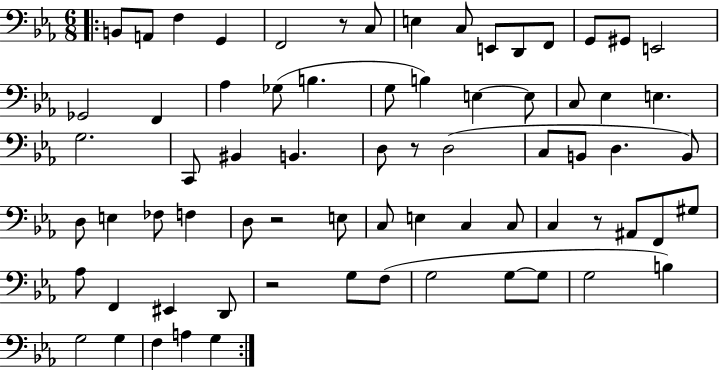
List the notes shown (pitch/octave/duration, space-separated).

B2/e A2/e F3/q G2/q F2/h R/e C3/e E3/q C3/e E2/e D2/e F2/e G2/e G#2/e E2/h Gb2/h F2/q Ab3/q Gb3/e B3/q. G3/e B3/q E3/q E3/e C3/e Eb3/q E3/q. G3/h. C2/e B#2/q B2/q. D3/e R/e D3/h C3/e B2/e D3/q. B2/e D3/e E3/q Fb3/e F3/q D3/e R/h E3/e C3/e E3/q C3/q C3/e C3/q R/e A#2/e F2/e G#3/e Ab3/e F2/q E#2/q D2/e R/h G3/e F3/e G3/h G3/e G3/e G3/h B3/q G3/h G3/q F3/q A3/q G3/q